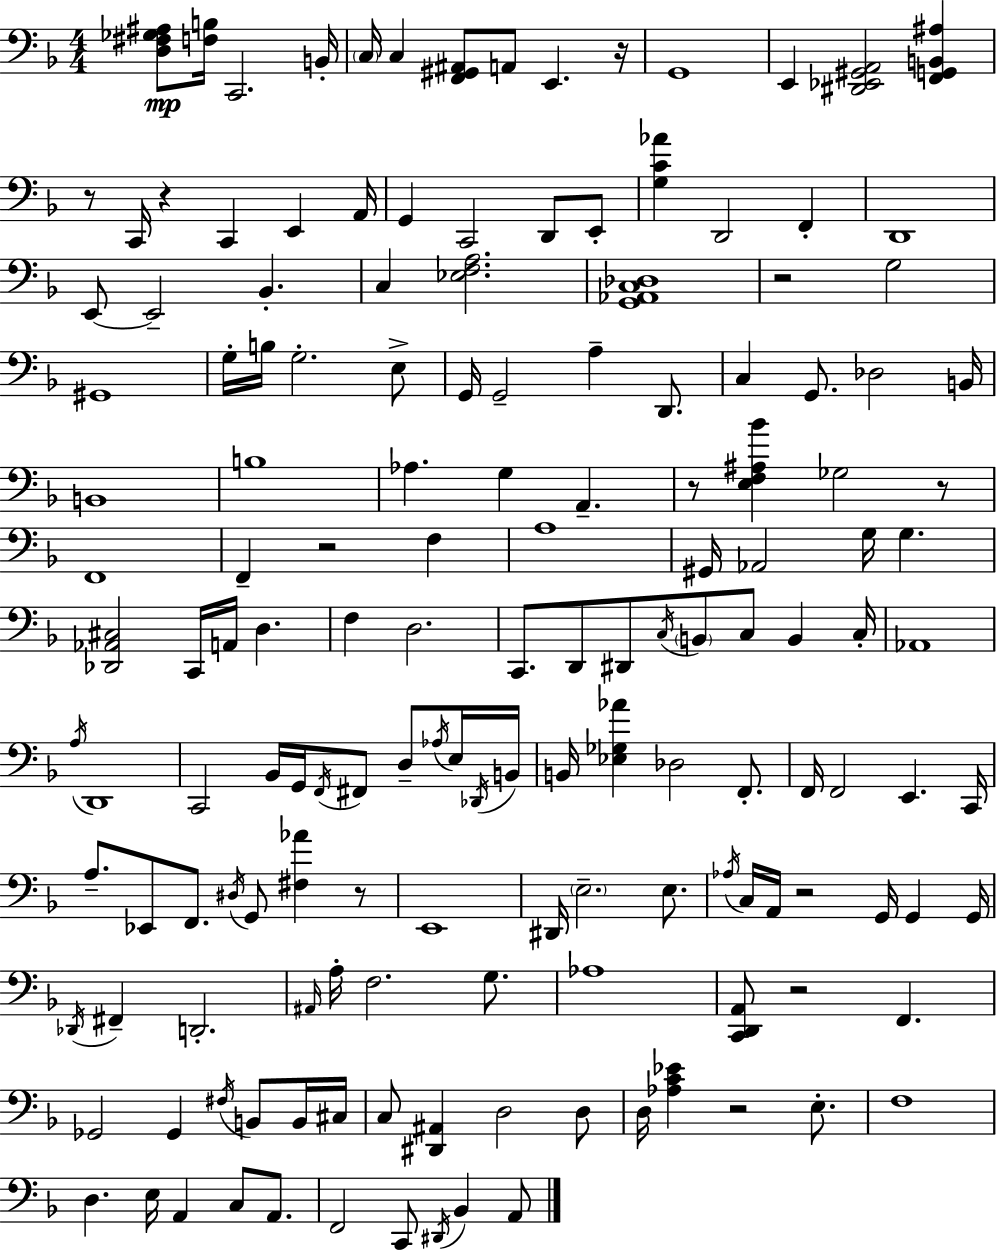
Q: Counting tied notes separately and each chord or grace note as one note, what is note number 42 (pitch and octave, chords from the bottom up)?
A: C3